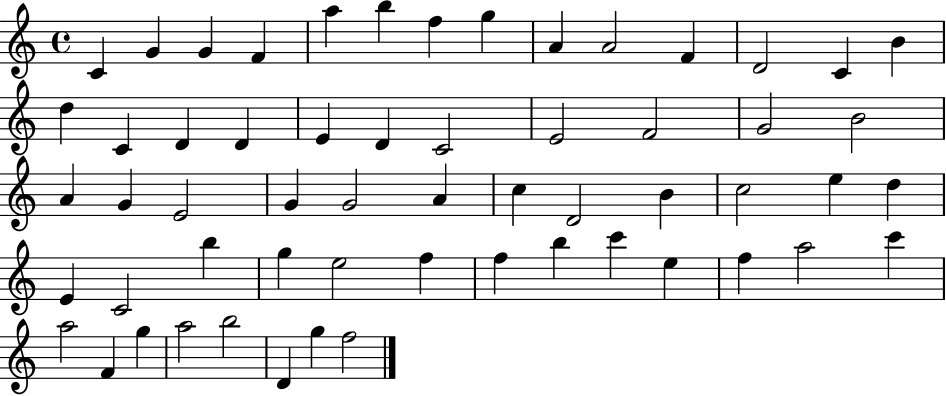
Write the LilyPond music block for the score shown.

{
  \clef treble
  \time 4/4
  \defaultTimeSignature
  \key c \major
  c'4 g'4 g'4 f'4 | a''4 b''4 f''4 g''4 | a'4 a'2 f'4 | d'2 c'4 b'4 | \break d''4 c'4 d'4 d'4 | e'4 d'4 c'2 | e'2 f'2 | g'2 b'2 | \break a'4 g'4 e'2 | g'4 g'2 a'4 | c''4 d'2 b'4 | c''2 e''4 d''4 | \break e'4 c'2 b''4 | g''4 e''2 f''4 | f''4 b''4 c'''4 e''4 | f''4 a''2 c'''4 | \break a''2 f'4 g''4 | a''2 b''2 | d'4 g''4 f''2 | \bar "|."
}